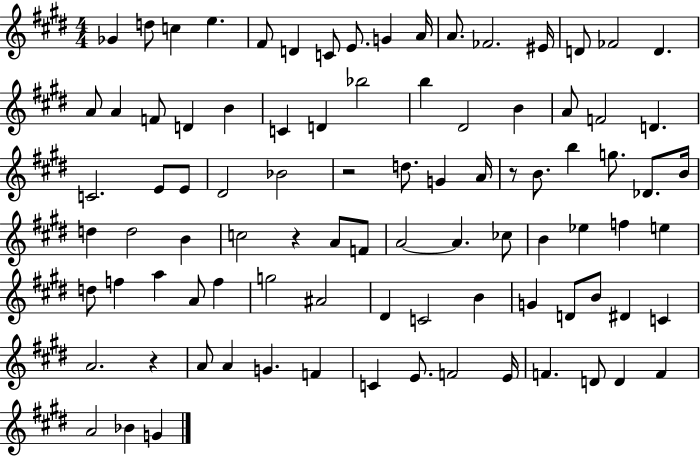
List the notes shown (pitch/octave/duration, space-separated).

Gb4/q D5/e C5/q E5/q. F#4/e D4/q C4/e E4/e. G4/q A4/s A4/e. Fb4/h. E#4/s D4/e Fb4/h D4/q. A4/e A4/q F4/e D4/q B4/q C4/q D4/q Bb5/h B5/q D#4/h B4/q A4/e F4/h D4/q. C4/h. E4/e E4/e D#4/h Bb4/h R/h D5/e. G4/q A4/s R/e B4/e. B5/q G5/e. Db4/e. B4/s D5/q D5/h B4/q C5/h R/q A4/e F4/e A4/h A4/q. Cb5/e B4/q Eb5/q F5/q E5/q D5/e F5/q A5/q A4/e F5/q G5/h A#4/h D#4/q C4/h B4/q G4/q D4/e B4/e D#4/q C4/q A4/h. R/q A4/e A4/q G4/q. F4/q C4/q E4/e. F4/h E4/s F4/q. D4/e D4/q F4/q A4/h Bb4/q G4/q